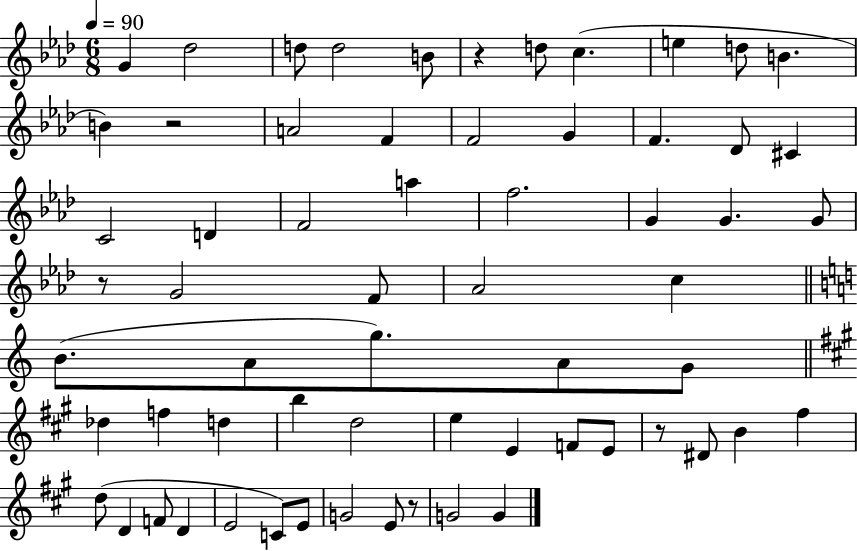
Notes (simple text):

G4/q Db5/h D5/e D5/h B4/e R/q D5/e C5/q. E5/q D5/e B4/q. B4/q R/h A4/h F4/q F4/h G4/q F4/q. Db4/e C#4/q C4/h D4/q F4/h A5/q F5/h. G4/q G4/q. G4/e R/e G4/h F4/e Ab4/h C5/q B4/e. A4/e G5/e. A4/e G4/e Db5/q F5/q D5/q B5/q D5/h E5/q E4/q F4/e E4/e R/e D#4/e B4/q F#5/q D5/e D4/q F4/e D4/q E4/h C4/e E4/e G4/h E4/e R/e G4/h G4/q